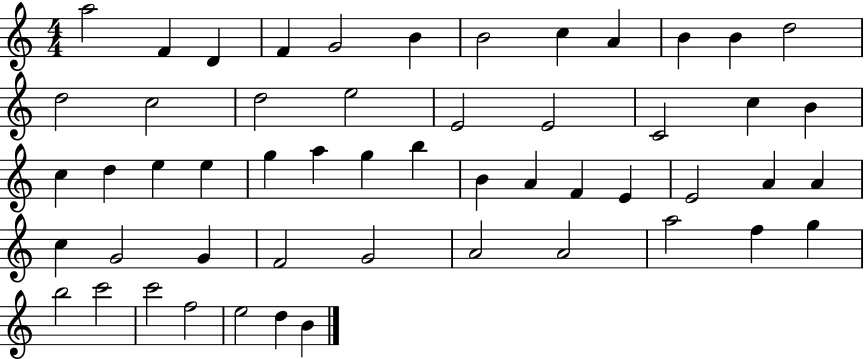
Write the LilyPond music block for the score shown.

{
  \clef treble
  \numericTimeSignature
  \time 4/4
  \key c \major
  a''2 f'4 d'4 | f'4 g'2 b'4 | b'2 c''4 a'4 | b'4 b'4 d''2 | \break d''2 c''2 | d''2 e''2 | e'2 e'2 | c'2 c''4 b'4 | \break c''4 d''4 e''4 e''4 | g''4 a''4 g''4 b''4 | b'4 a'4 f'4 e'4 | e'2 a'4 a'4 | \break c''4 g'2 g'4 | f'2 g'2 | a'2 a'2 | a''2 f''4 g''4 | \break b''2 c'''2 | c'''2 f''2 | e''2 d''4 b'4 | \bar "|."
}